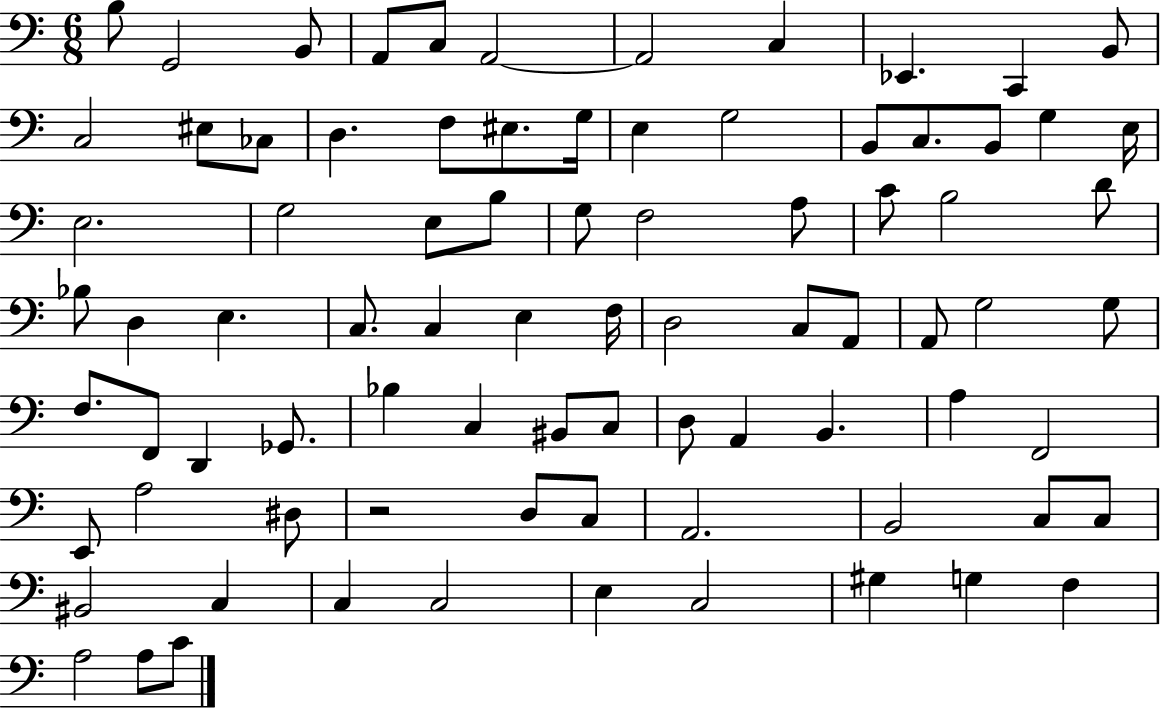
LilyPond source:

{
  \clef bass
  \numericTimeSignature
  \time 6/8
  \key c \major
  b8 g,2 b,8 | a,8 c8 a,2~ | a,2 c4 | ees,4. c,4 b,8 | \break c2 eis8 ces8 | d4. f8 eis8. g16 | e4 g2 | b,8 c8. b,8 g4 e16 | \break e2. | g2 e8 b8 | g8 f2 a8 | c'8 b2 d'8 | \break bes8 d4 e4. | c8. c4 e4 f16 | d2 c8 a,8 | a,8 g2 g8 | \break f8. f,8 d,4 ges,8. | bes4 c4 bis,8 c8 | d8 a,4 b,4. | a4 f,2 | \break e,8 a2 dis8 | r2 d8 c8 | a,2. | b,2 c8 c8 | \break bis,2 c4 | c4 c2 | e4 c2 | gis4 g4 f4 | \break a2 a8 c'8 | \bar "|."
}